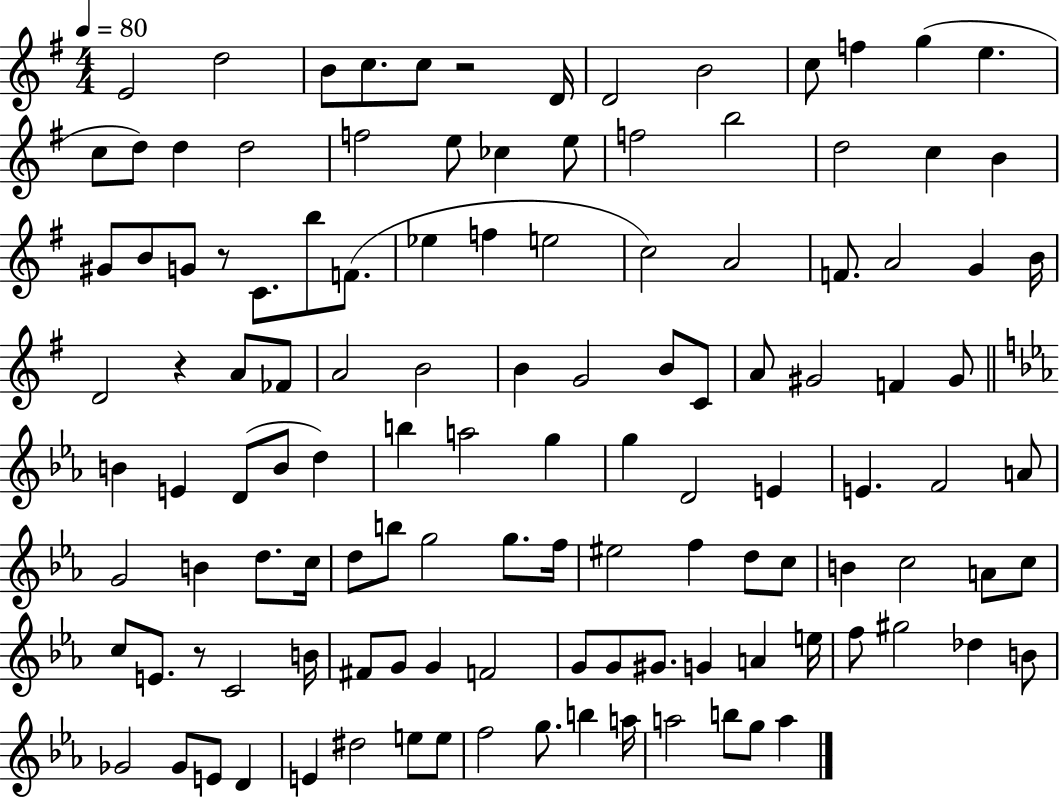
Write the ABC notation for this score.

X:1
T:
M:4/4
L:1/8
Q:1/4=80
K:G
E4 d4 | B c3/2 c z4 D/2 | D4 B4 | c =f2 (g2 e3 |
c d) d2 d4 | =f4 e _c2 e | =f4 b4 | d4 c2 B2 |
^G B =G z C3/2 b (=F3/2 | _e2 =f2 =e4 | c4) A4 | =F3/2 A4 G2 B/2 |
D4 z2 A _F | A4 B4 | B2 G4 B C | A ^G4 =F2 ^G ||
K:Eb
=B2 =E2 (D =B d2) | =b2 =a4 g2 | g2 D4 =E2 | =E3 F4 =A |
G4 =B2 d3/2 c/2 | d =b g4 g3/2 f/2 | ^e4 f2 d c | =B2 c4 =A c |
c =E3/2 z C4 =B/2 | ^F G G2 =F4 | G G ^G3/2 =G2 =A2 =e/2 | f ^g4 _d2 =B |
_G4 _G =E D2 | =E2 ^d4 =e =e | f4 g3/2 =b2 =a/2 | =a4 =b g =a2 |]